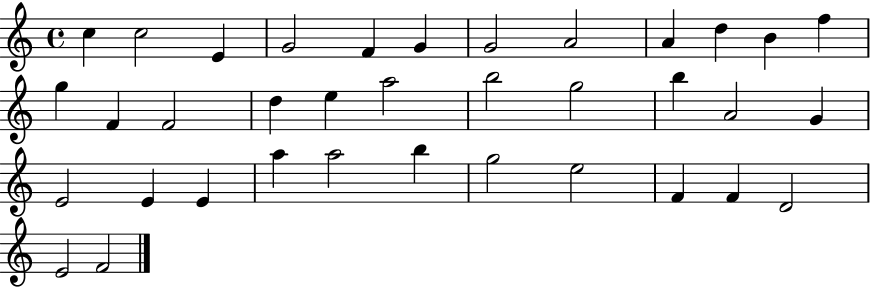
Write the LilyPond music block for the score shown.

{
  \clef treble
  \time 4/4
  \defaultTimeSignature
  \key c \major
  c''4 c''2 e'4 | g'2 f'4 g'4 | g'2 a'2 | a'4 d''4 b'4 f''4 | \break g''4 f'4 f'2 | d''4 e''4 a''2 | b''2 g''2 | b''4 a'2 g'4 | \break e'2 e'4 e'4 | a''4 a''2 b''4 | g''2 e''2 | f'4 f'4 d'2 | \break e'2 f'2 | \bar "|."
}